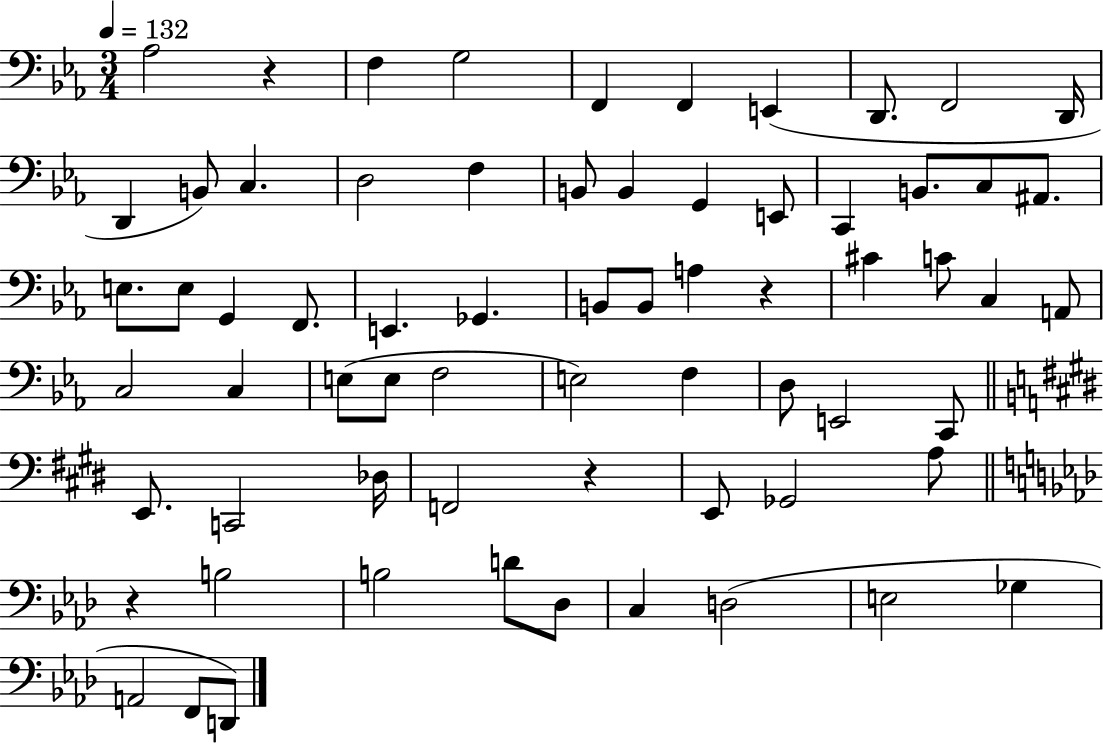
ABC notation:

X:1
T:
M:3/4
L:1/8
Q:1/4=132
K:Eb clef=bass
A,4 z2 | F,2 G,4 | F,,2 F,,2 (=E,,2 | D,,3/2 F,,4 D,,/2 |
D,,2 =B,,) C,3 | D,4 F,2 | =B,, =B,,2 G,,2 =E,, | C,,2 =B,,3/2 C, ^A,,3/2 |
=E,3/2 =E, G,,2 F,,3/2 | =E,,3 _G,,3 | =B,, =B,, =A,2 z2 | ^C2 =C =C,2 =A,, |
C,4 C,2 | (=E, =E, F,4 | =E,4) F,2 | D, =E,,4 C,, ||
K:E clef=bass
E,,3/2 =C,,4 _D,/2 | =F,,4 z2 | E,, _G,,4 A, ||
K:Ab clef=bass
z2 =B,4 | =B,4 =D _D, | C,2 (=D,4 | =E,4 _G,2 |
=A,,4 F,, =D,,) |]